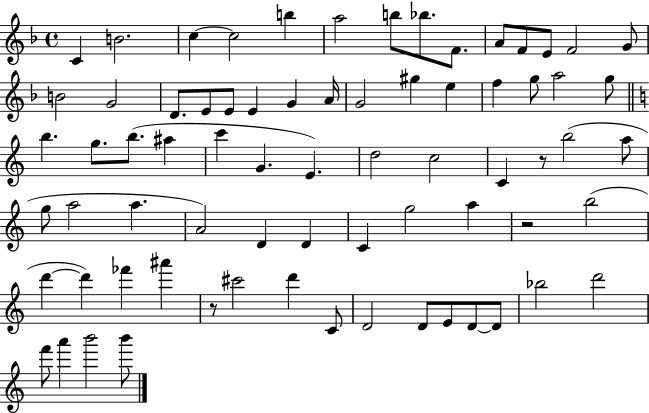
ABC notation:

X:1
T:
M:C
L:1/8
K:F
C2 =B6 | c2- c4 =b2 | a4 =b _b3/2 F3/2 | A F E F4 G |
=B4 G4 | D3/2 E E E2 G2 A/2 | G4 ^g2 e2 | f2 g a4 g ||
K:C
b3 g3/2 (b3/2 ^a2 | c'2 G3 E3) | d4 c4 | C2 z (b4 a |
g a4 a3 | A4) D2 D2 | C2 g4 a2 | z4 (b4 |
d'2- d'2) _f'2 ^a'2 | z ^c'4 d'2 =C | D4 D E D- D | _b4 d'4 |
f' a'2 b'4 b' |]